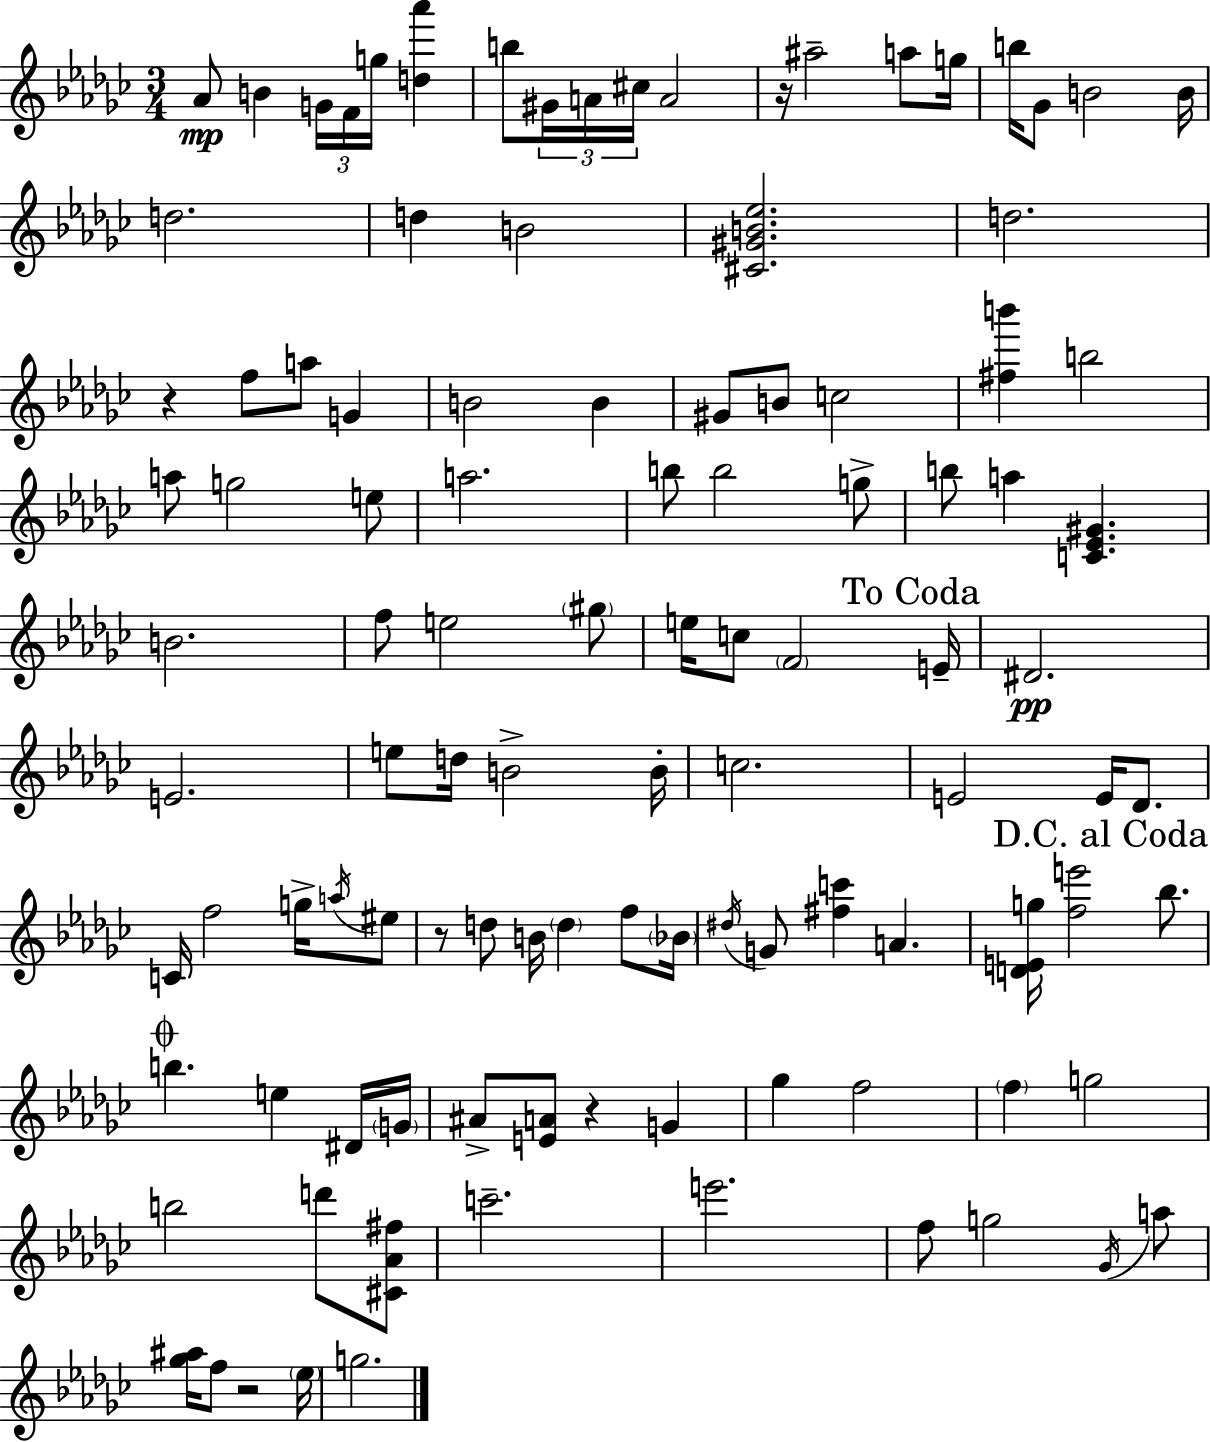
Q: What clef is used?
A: treble